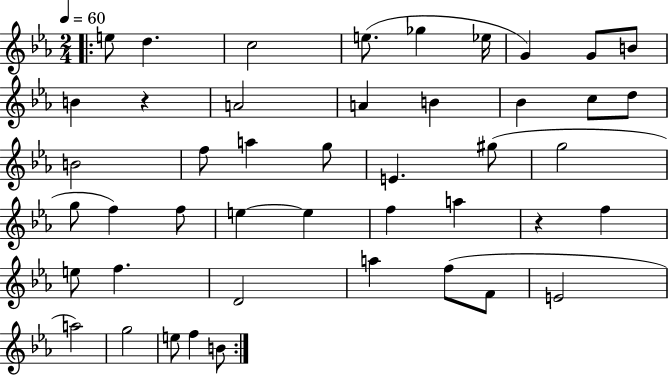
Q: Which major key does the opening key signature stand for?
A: Eb major